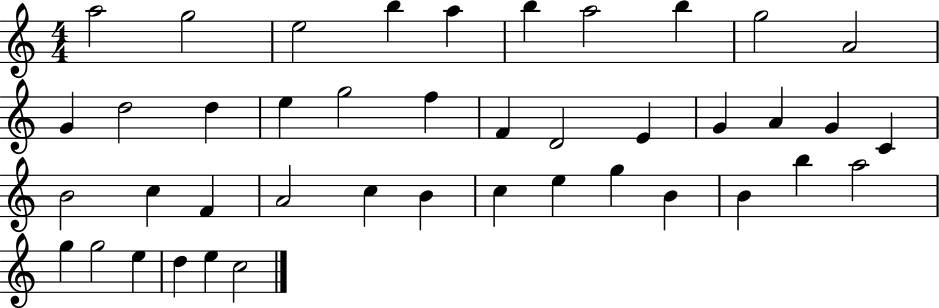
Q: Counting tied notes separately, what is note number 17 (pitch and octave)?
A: F4